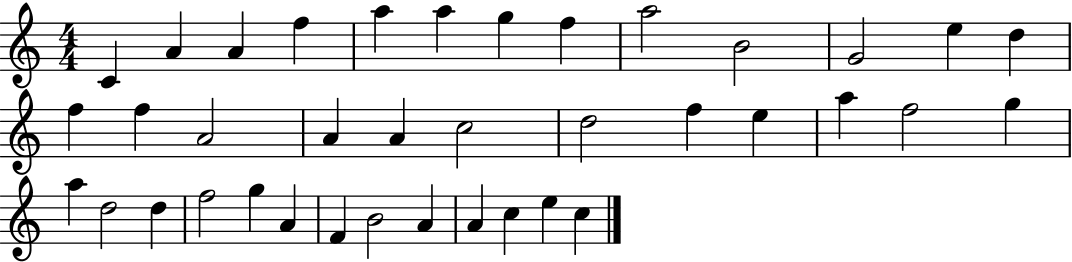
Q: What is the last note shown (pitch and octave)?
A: C5